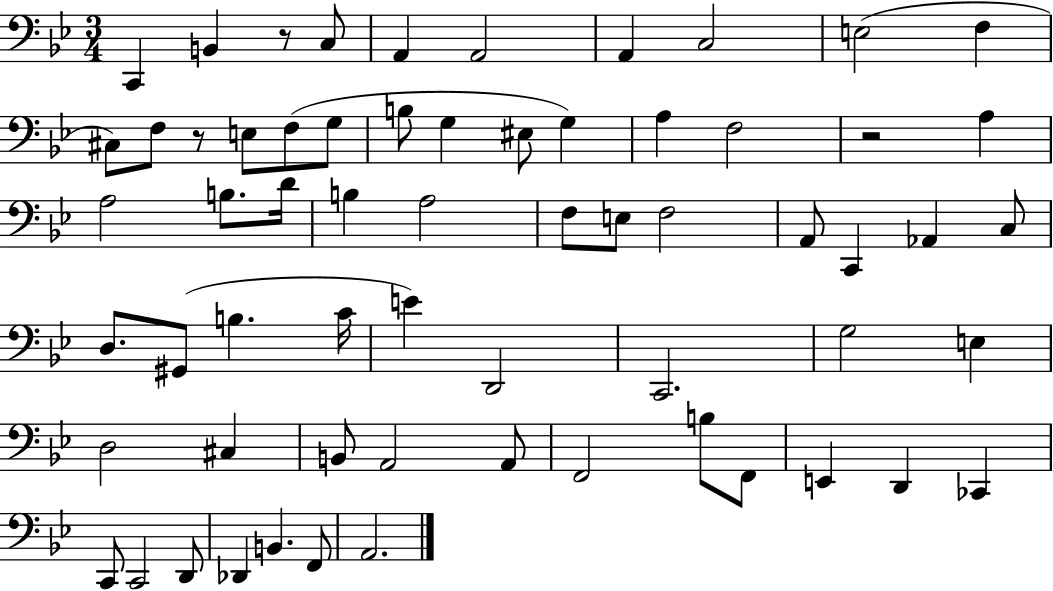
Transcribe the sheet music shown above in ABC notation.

X:1
T:
M:3/4
L:1/8
K:Bb clef=bass
C,,2 =B,,2 z C, | A,,2 A,,4 | A,,2 C,4 | (=E,4 F,2 |
^C,) F, z =E, (F, G, | =B, G,2 ^E, G,2) | A,2 F,4 | z4 A,2 |
A,4 =B,3/2 D/2 | =B,2 A,4 | F, =E, F,4 | A,, C,,2 _A,,2 C, |
D,3/2 (^G,, =B,3 C/2 | =E2) D,,4 | C,,6 | G,4 =E,2 |
D,4 ^C,2 | =B,, A,,4 A,, | F,,4 =B, F,, | =E,,2 D,,2 _C,,2 |
C,, C,,4 D,, | _D,,2 =B,,3 F,, | A,,6 |]